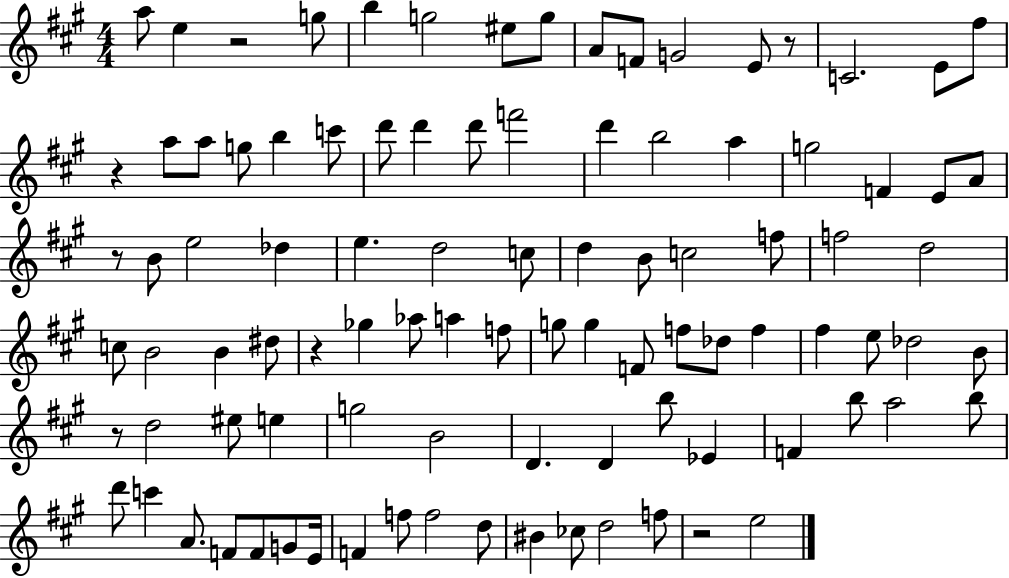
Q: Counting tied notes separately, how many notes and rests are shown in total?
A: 96